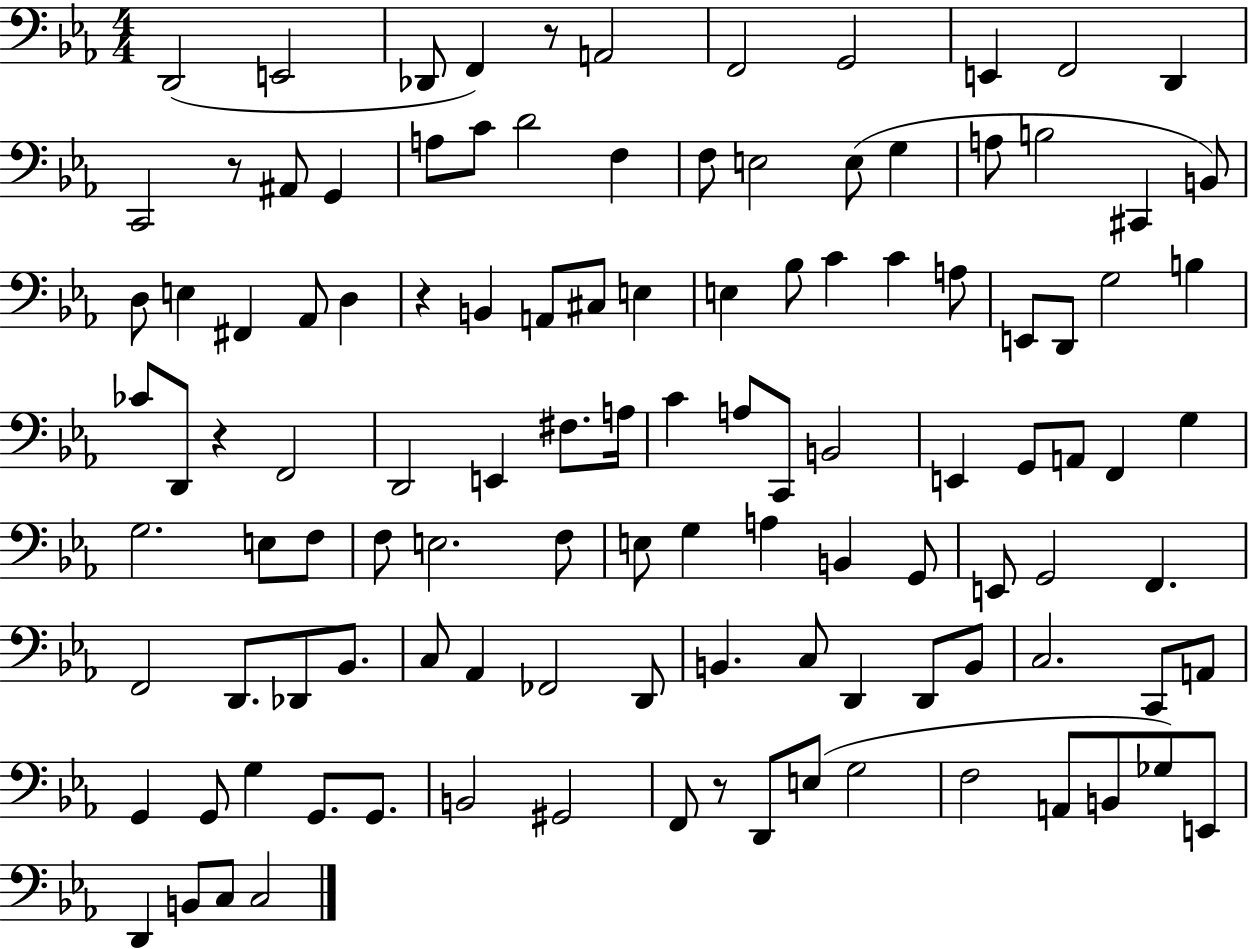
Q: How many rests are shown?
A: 5